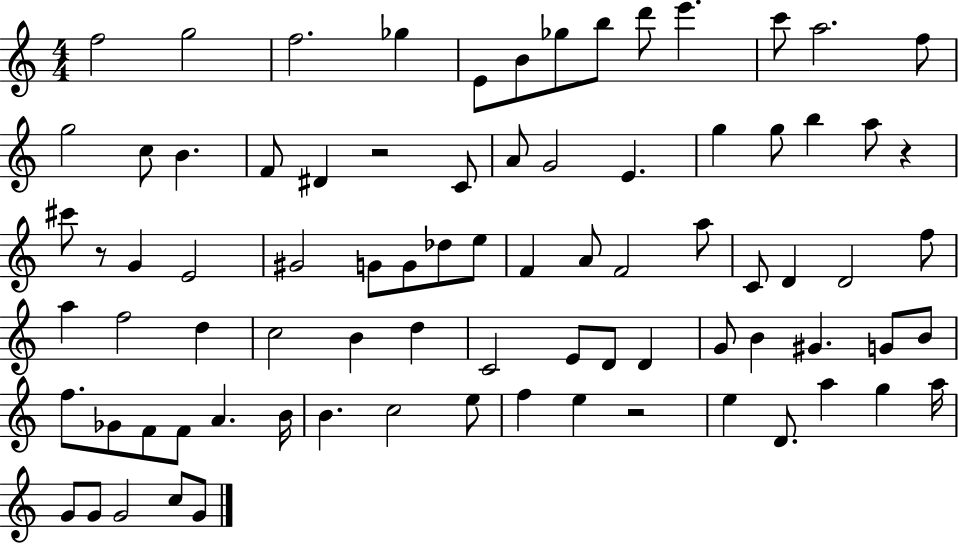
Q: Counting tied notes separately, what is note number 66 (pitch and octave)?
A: E5